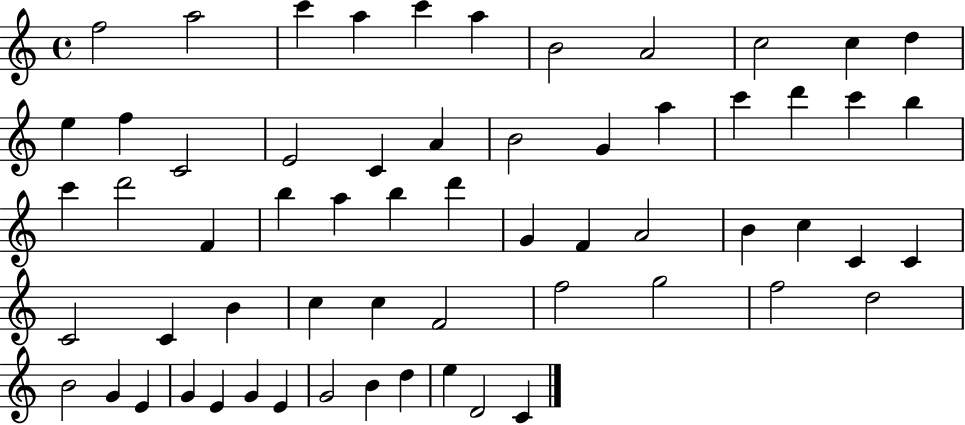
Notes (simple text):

F5/h A5/h C6/q A5/q C6/q A5/q B4/h A4/h C5/h C5/q D5/q E5/q F5/q C4/h E4/h C4/q A4/q B4/h G4/q A5/q C6/q D6/q C6/q B5/q C6/q D6/h F4/q B5/q A5/q B5/q D6/q G4/q F4/q A4/h B4/q C5/q C4/q C4/q C4/h C4/q B4/q C5/q C5/q F4/h F5/h G5/h F5/h D5/h B4/h G4/q E4/q G4/q E4/q G4/q E4/q G4/h B4/q D5/q E5/q D4/h C4/q